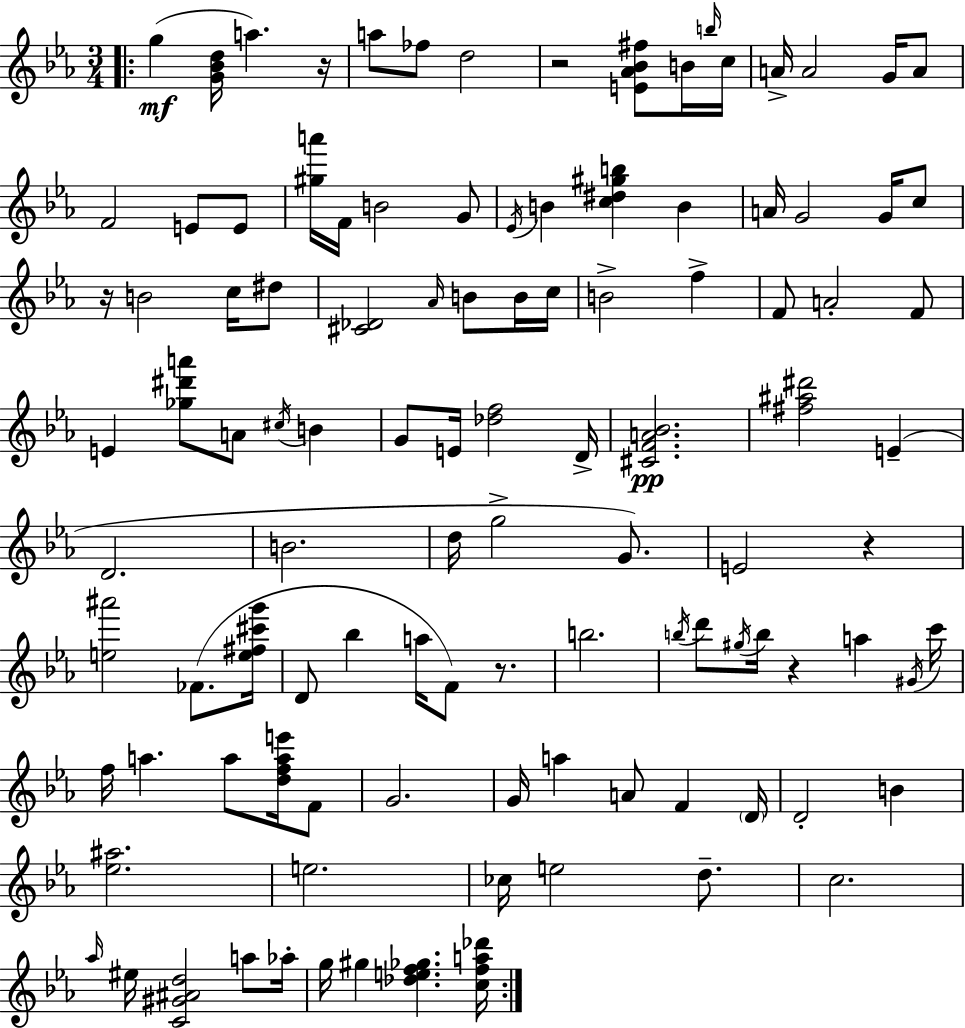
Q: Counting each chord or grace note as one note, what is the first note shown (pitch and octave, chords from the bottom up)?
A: G5